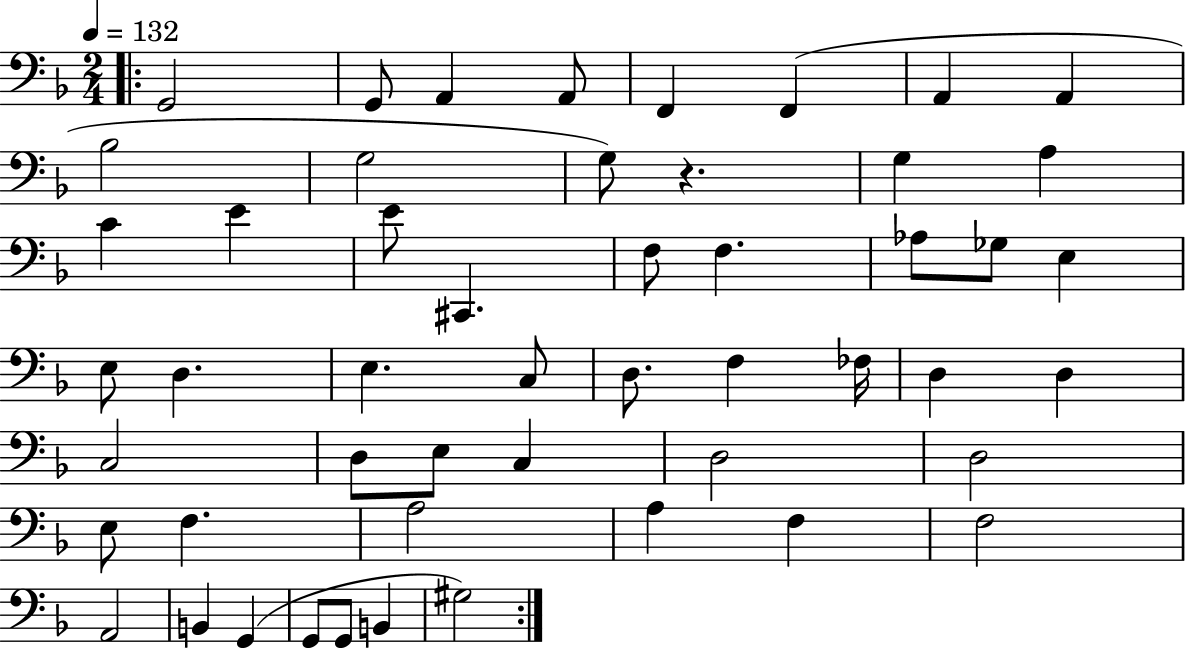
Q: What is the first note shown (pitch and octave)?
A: G2